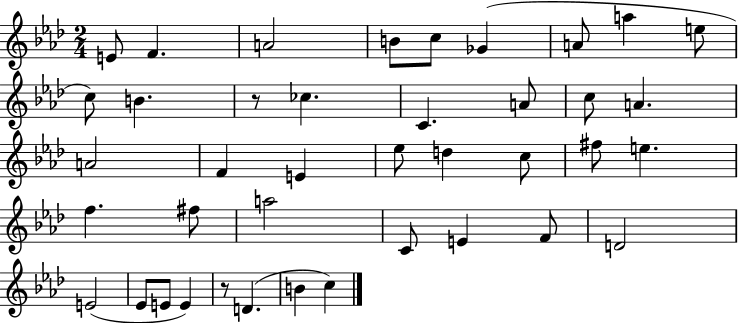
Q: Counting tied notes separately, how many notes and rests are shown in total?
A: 40